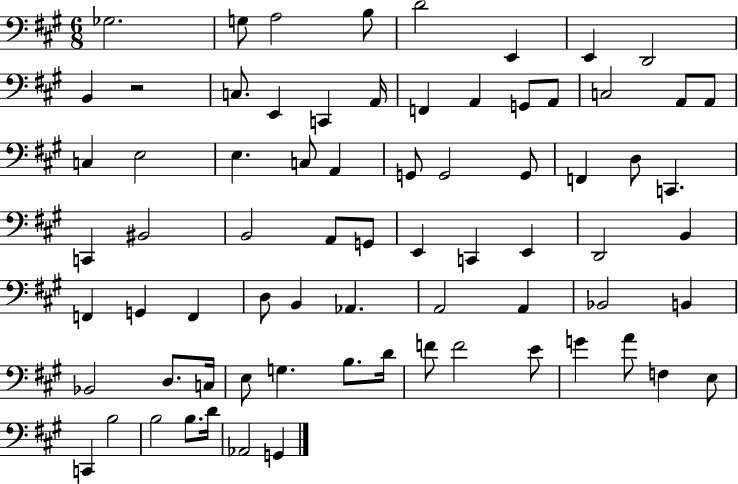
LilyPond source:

{
  \clef bass
  \numericTimeSignature
  \time 6/8
  \key a \major
  ges2. | g8 a2 b8 | d'2 e,4 | e,4 d,2 | \break b,4 r2 | c8. e,4 c,4 a,16 | f,4 a,4 g,8 a,8 | c2 a,8 a,8 | \break c4 e2 | e4. c8 a,4 | g,8 g,2 g,8 | f,4 d8 c,4. | \break c,4 bis,2 | b,2 a,8 g,8 | e,4 c,4 e,4 | d,2 b,4 | \break f,4 g,4 f,4 | d8 b,4 aes,4. | a,2 a,4 | bes,2 b,4 | \break bes,2 d8. c16 | e8 g4. b8. d'16 | f'8 f'2 e'8 | g'4 a'8 f4 e8 | \break c,4 b2 | b2 b8. d'16 | aes,2 g,4 | \bar "|."
}